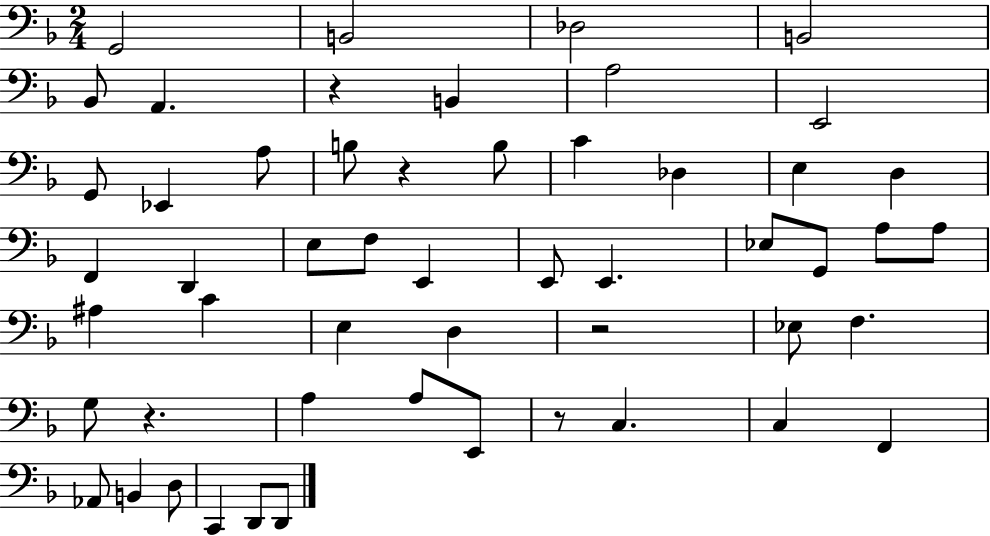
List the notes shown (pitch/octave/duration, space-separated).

G2/h B2/h Db3/h B2/h Bb2/e A2/q. R/q B2/q A3/h E2/h G2/e Eb2/q A3/e B3/e R/q B3/e C4/q Db3/q E3/q D3/q F2/q D2/q E3/e F3/e E2/q E2/e E2/q. Eb3/e G2/e A3/e A3/e A#3/q C4/q E3/q D3/q R/h Eb3/e F3/q. G3/e R/q. A3/q A3/e E2/e R/e C3/q. C3/q F2/q Ab2/e B2/q D3/e C2/q D2/e D2/e